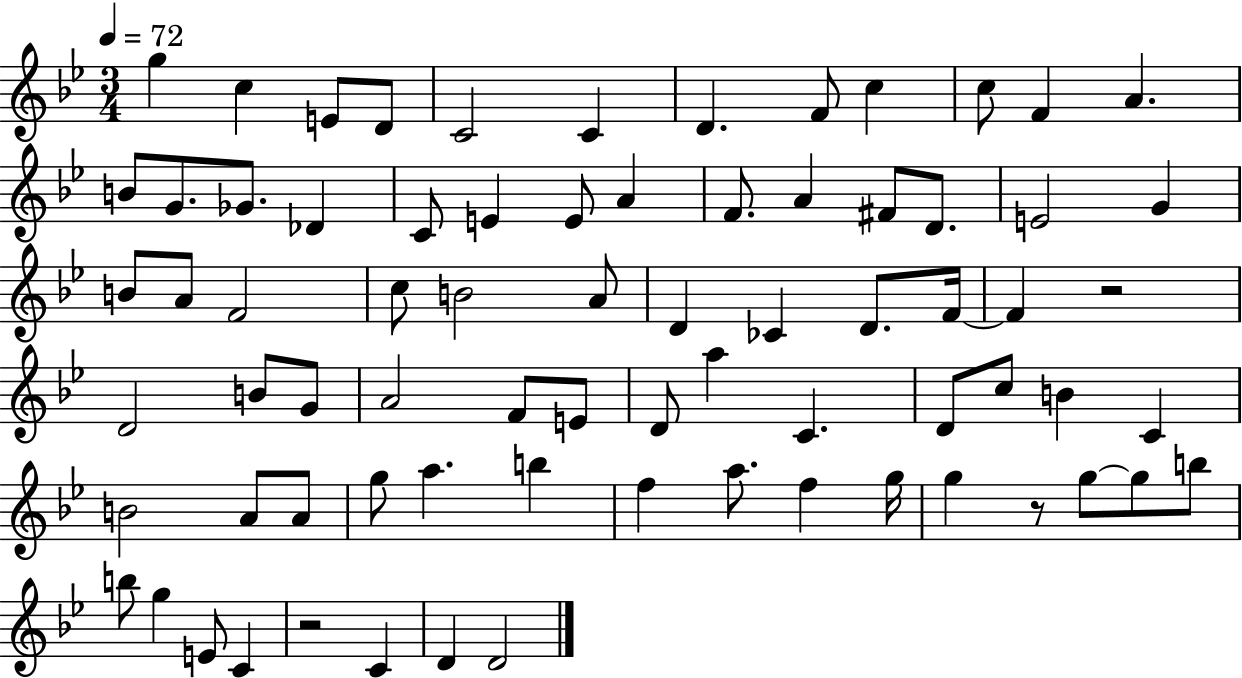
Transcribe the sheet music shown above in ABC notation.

X:1
T:
M:3/4
L:1/8
Q:1/4=72
K:Bb
g2 c2 =E D | C4 C2 | D3 F c2 | c F2 A3 |
=B G3/2 _G3/2 _D2 | C =E2 =E A2 | F3/2 A2 ^F D3/2 | =E4 G2 |
=B A F4 | c =B4 A | D2 _C2 D3/2 F/2- | F2 z4 |
D4 =B G | A4 F =E | D a2 C3 | D c =B2 C2 |
=B4 A A | g a3 =b2 | f2 a3/2 f2 g/2 | g2 z g- g =b |
=b g2 =E C2 | z4 C2 | D2 D4 |]